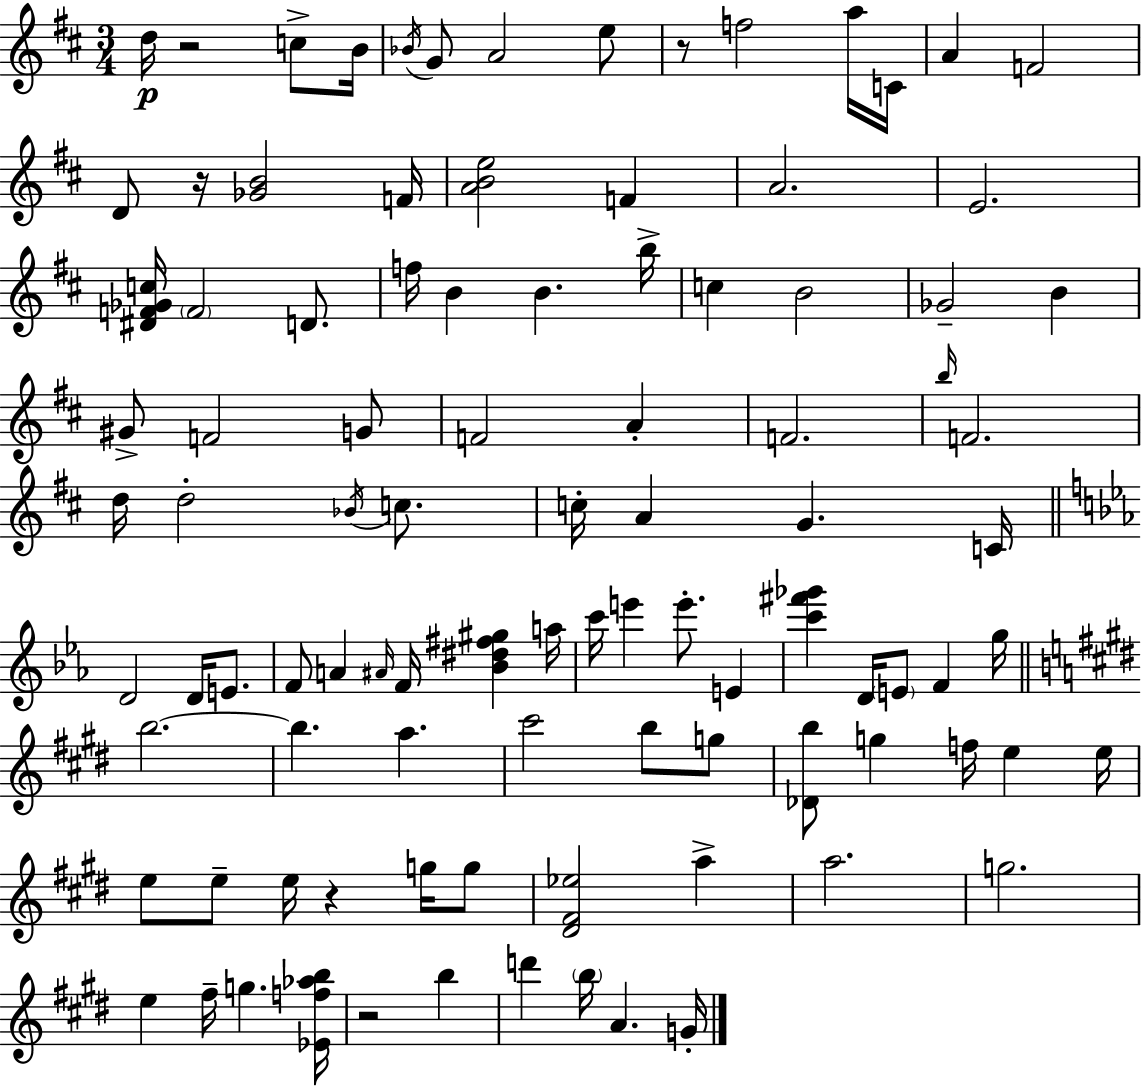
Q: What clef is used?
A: treble